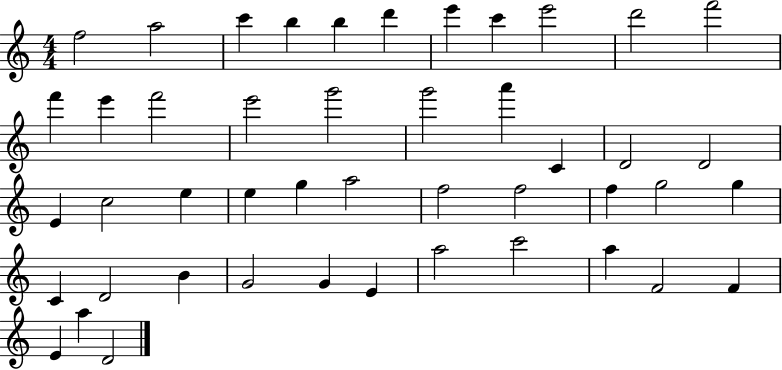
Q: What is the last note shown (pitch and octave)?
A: D4